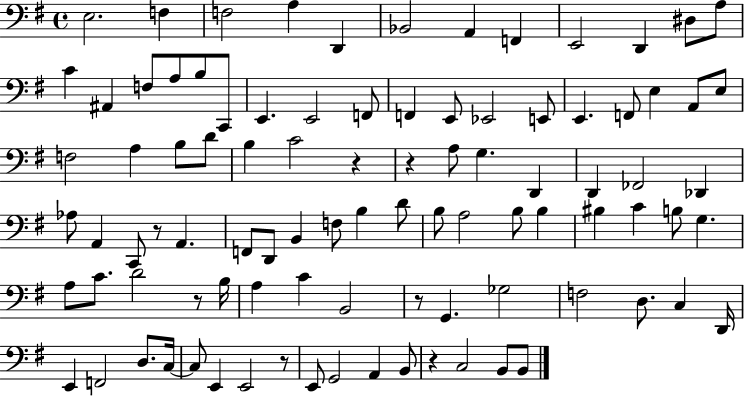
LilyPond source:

{
  \clef bass
  \time 4/4
  \defaultTimeSignature
  \key g \major
  e2. f4 | f2 a4 d,4 | bes,2 a,4 f,4 | e,2 d,4 dis8 a8 | \break c'4 ais,4 f8 a8 b8 c,8 | e,4. e,2 f,8 | f,4 e,8 ees,2 e,8 | e,4. f,8 e4 a,8 e8 | \break f2 a4 b8 d'8 | b4 c'2 r4 | r4 a8 g4. d,4 | d,4 fes,2 des,4 | \break aes8 a,4 c,8 r8 a,4. | f,8 d,8 b,4 f8 b4 d'8 | b8 a2 b8 b4 | bis4 c'4 b8 g4. | \break a8 c'8. d'2 r8 b16 | a4 c'4 b,2 | r8 g,4. ges2 | f2 d8. c4 d,16 | \break e,4 f,2 d8. c16~ | c8 e,4 e,2 r8 | e,8 g,2 a,4 b,8 | r4 c2 b,8 b,8 | \break \bar "|."
}